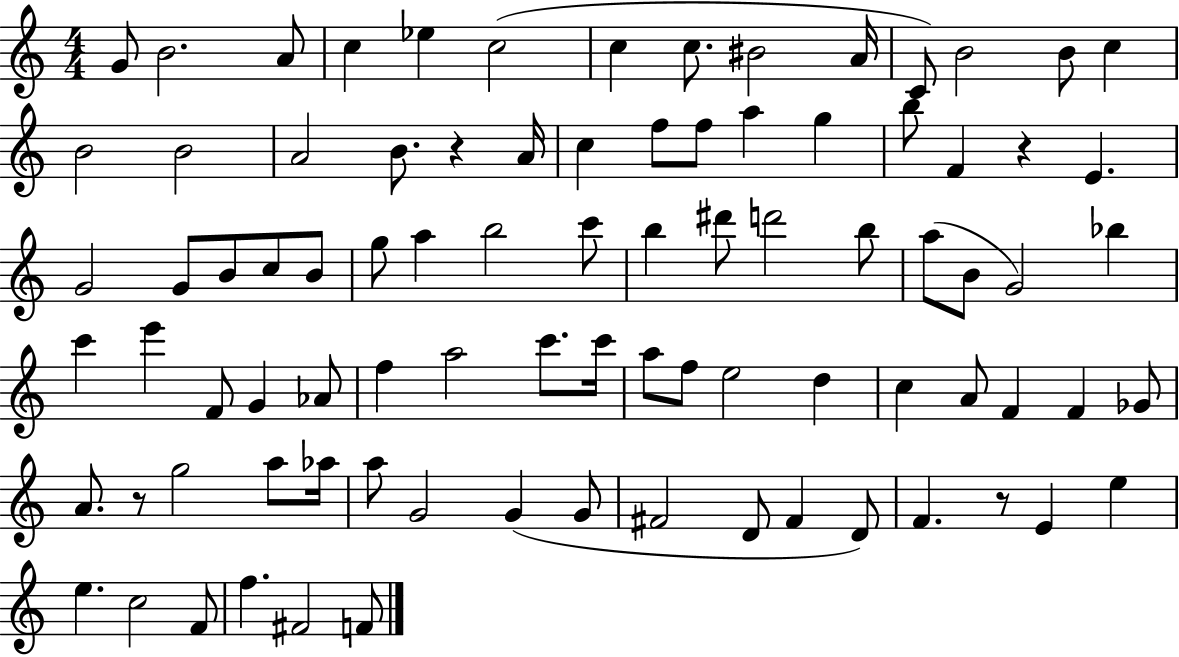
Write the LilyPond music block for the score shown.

{
  \clef treble
  \numericTimeSignature
  \time 4/4
  \key c \major
  g'8 b'2. a'8 | c''4 ees''4 c''2( | c''4 c''8. bis'2 a'16 | c'8) b'2 b'8 c''4 | \break b'2 b'2 | a'2 b'8. r4 a'16 | c''4 f''8 f''8 a''4 g''4 | b''8 f'4 r4 e'4. | \break g'2 g'8 b'8 c''8 b'8 | g''8 a''4 b''2 c'''8 | b''4 dis'''8 d'''2 b''8 | a''8( b'8 g'2) bes''4 | \break c'''4 e'''4 f'8 g'4 aes'8 | f''4 a''2 c'''8. c'''16 | a''8 f''8 e''2 d''4 | c''4 a'8 f'4 f'4 ges'8 | \break a'8. r8 g''2 a''8 aes''16 | a''8 g'2 g'4( g'8 | fis'2 d'8 fis'4 d'8) | f'4. r8 e'4 e''4 | \break e''4. c''2 f'8 | f''4. fis'2 f'8 | \bar "|."
}